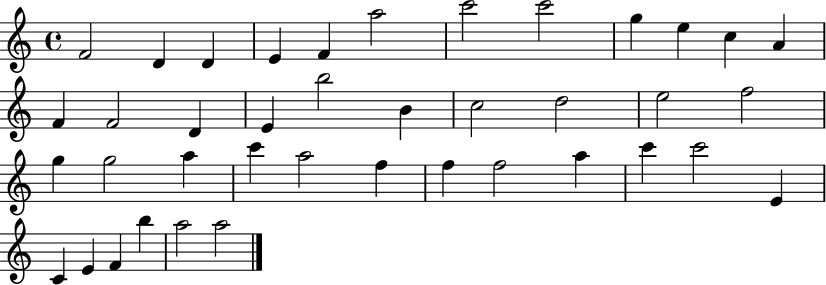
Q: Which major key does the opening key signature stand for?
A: C major